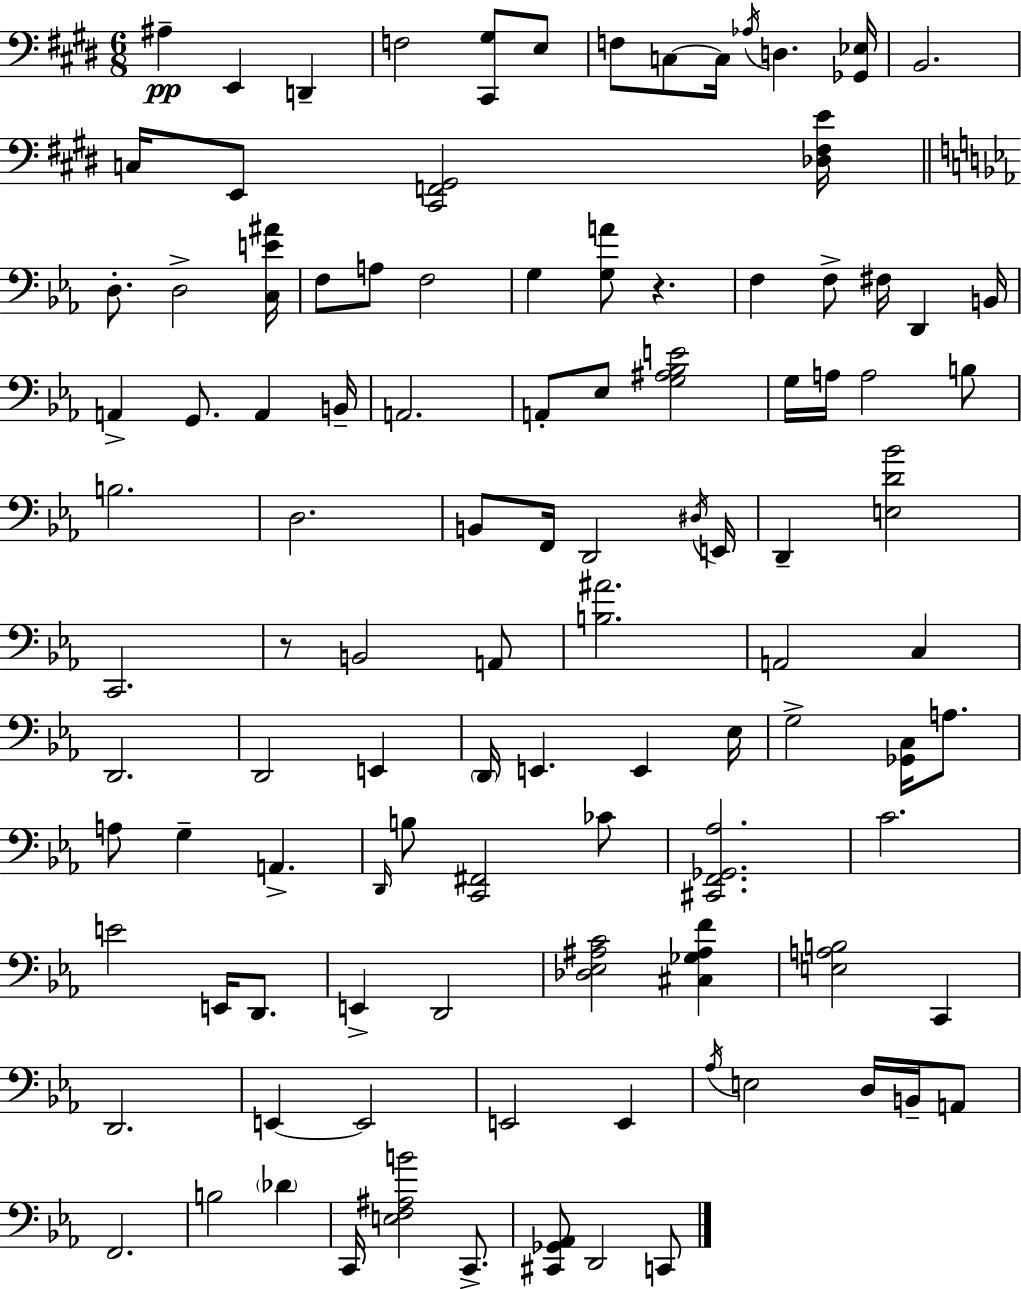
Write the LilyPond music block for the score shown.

{
  \clef bass
  \numericTimeSignature
  \time 6/8
  \key e \major
  ais4--\pp e,4 d,4-- | f2 <cis, gis>8 e8 | f8 c8~ c16 \acciaccatura { aes16 } d4. <ges, ees>16 | b,2. | \break c16 e,8 <cis, f, gis,>2 <des fis e'>16 | \bar "||" \break \key ees \major d8.-. d2-> <c e' ais'>16 | f8 a8 f2 | g4 <g a'>8 r4. | f4 f8-> fis16 d,4 b,16 | \break a,4-> g,8. a,4 b,16-- | a,2. | a,8-. ees8 <g ais bes e'>2 | g16 a16 a2 b8 | \break b2. | d2. | b,8 f,16 d,2 \acciaccatura { dis16 } e,16 | d,4-- <e d' bes'>2 | \break c,2. | r8 b,2 a,8 | <b ais'>2. | a,2 c4 | \break d,2. | d,2 e,4 | \parenthesize d,16 e,4. e,4 ees16 | g2-> <ges, c>16 a8. | \break a8 g4-- a,4.-> | \grace { d,16 } b8 <c, fis,>2 ces'8 | <cis, f, ges, aes>2. | c'2. | \break e'2 e,16 d,8. | e,4-> d,2 | <des ees ais c'>2 <cis ges ais f'>4 | <e a b>2 c,4 | \break d,2. | e,4~ e,2 | e,2 e,4 | \acciaccatura { aes16 } e2 d16 b,16-- a,8 | \break f,2. | b2 \parenthesize des'4 | c,16 <e f ais b'>2 c,8.-> | <cis, ges, aes,>8 d,2 c,8 | \break \bar "|."
}